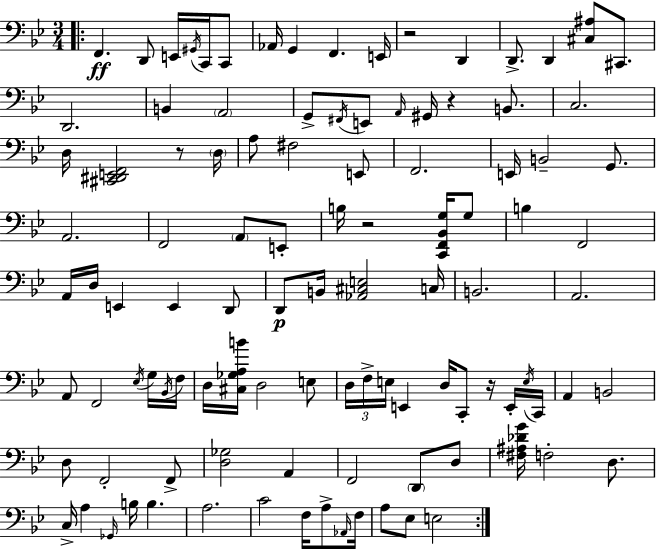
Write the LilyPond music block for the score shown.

{
  \clef bass
  \numericTimeSignature
  \time 3/4
  \key g \minor
  \repeat volta 2 { \bar ".|:" f,4.\ff d,8 e,16 \acciaccatura { gis,16 } c,16 c,8 | aes,16 g,4 f,4. e,16 | r2 d,4 | d,8.-> d,4 <cis ais>8 cis,8. | \break d,2. | b,4 \parenthesize a,2 | g,8-> \acciaccatura { fis,16 } e,8 \grace { a,16 } gis,16 r4 b,8. | c2. | \break d16 <cis, dis, e, f,>2 r8 \parenthesize d16 | a8 fis2 e,8 | f,2. | e,16 b,2-- g,8. | \break a,2. | f,2 \parenthesize a,8 e,8-. | b16 r2 <c, f, bes, g>16 g8 | b4 f,2 | \break a,16 d16 e,4 e,4 d,8 | d,8\p b,16 <aes, cis e>2 c16 | b,2. | a,2. | \break a,8 f,2 \acciaccatura { ees16 } g16 \acciaccatura { bes,16 } f16 | d16 <cis ges a b'>16 d2 e8 | \tuplet 3/2 { d16 f16-> e16 } e,4 d16 c,8-. r16 e,16-. \acciaccatura { e16 } c,16 | a,4 b,2 | \break d8 f,2-. f,8-> | <d ges>2 a,4 | f,2 \parenthesize d,8 d8 | <fis ais des' g'>16 f2-. d8. | \break c16-> a4 \grace { ges,16 } b16 b4. | a2. | c'2 f16 a8-> \grace { aes,16 } f16 | a8 ees8 e2 | \break }
}